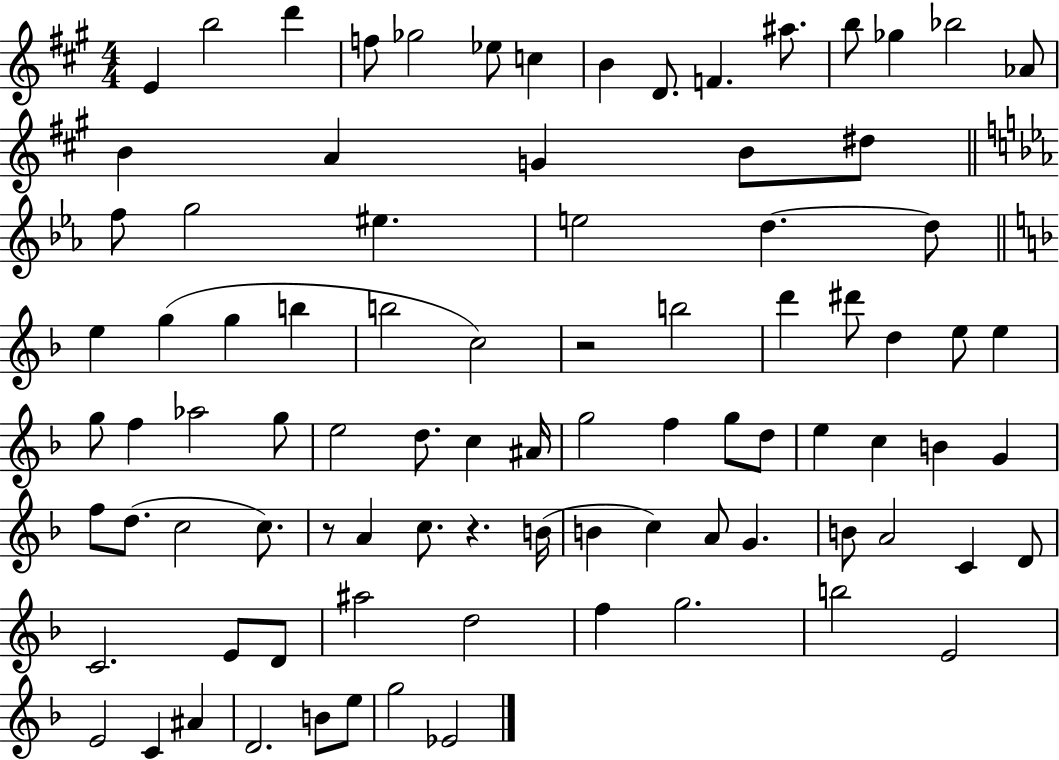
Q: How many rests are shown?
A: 3